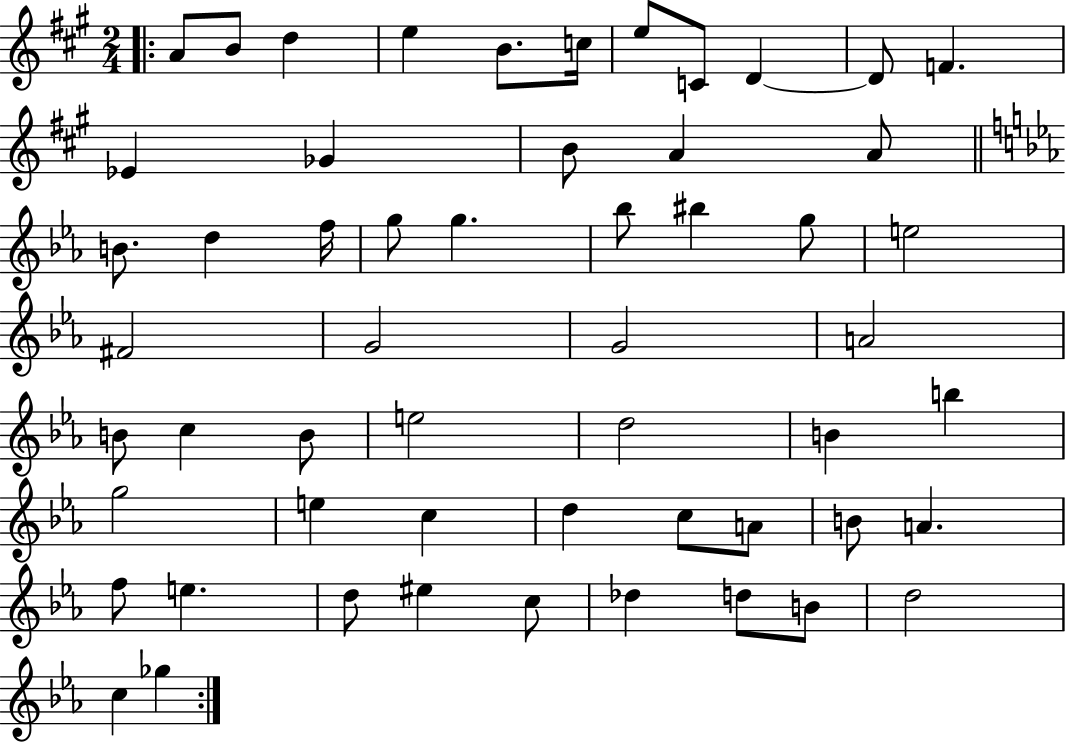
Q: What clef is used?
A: treble